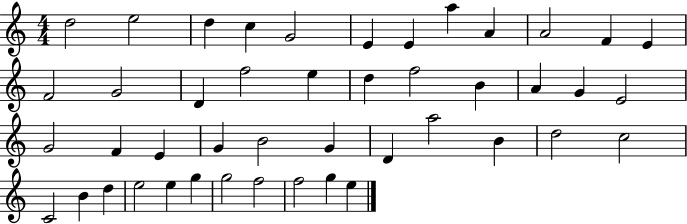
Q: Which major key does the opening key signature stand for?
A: C major